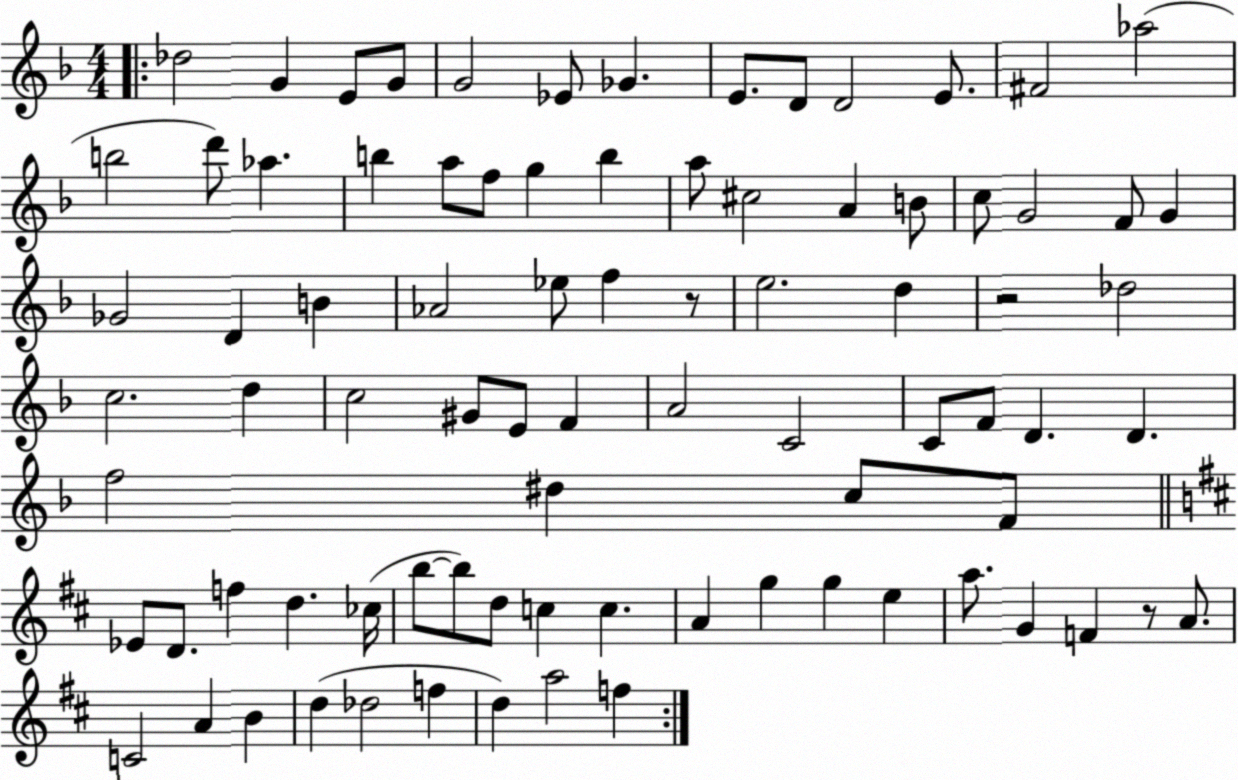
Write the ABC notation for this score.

X:1
T:
M:4/4
L:1/8
K:F
|: _d4 G2 E G | G4 _E _G3 | E3/2 D D4 E3/2 | ^F4 (_a4 |
=b4 d') _a3 | =b2 a f g2 =b2 | a ^c4 A2 =B | c G4 F G2 |
_G4 D2 =B2 | _A4 _e f2 z | e6 d2 | z4 _d4 |
c6 d2 | c4 ^G E F2 | A4 C4 | C F D3 D3 |
f4 ^d2 c F ||
K:D
_E D3/2 =f2 d3 (_c/2 | b- b) d =c2 =c3 | A2 g2 g2 e2 | a3/2 G2 =F2 z A3/2 |
=C4 A2 B2 | (d2 _d4 =f2 | d2) a4 =f2 :|